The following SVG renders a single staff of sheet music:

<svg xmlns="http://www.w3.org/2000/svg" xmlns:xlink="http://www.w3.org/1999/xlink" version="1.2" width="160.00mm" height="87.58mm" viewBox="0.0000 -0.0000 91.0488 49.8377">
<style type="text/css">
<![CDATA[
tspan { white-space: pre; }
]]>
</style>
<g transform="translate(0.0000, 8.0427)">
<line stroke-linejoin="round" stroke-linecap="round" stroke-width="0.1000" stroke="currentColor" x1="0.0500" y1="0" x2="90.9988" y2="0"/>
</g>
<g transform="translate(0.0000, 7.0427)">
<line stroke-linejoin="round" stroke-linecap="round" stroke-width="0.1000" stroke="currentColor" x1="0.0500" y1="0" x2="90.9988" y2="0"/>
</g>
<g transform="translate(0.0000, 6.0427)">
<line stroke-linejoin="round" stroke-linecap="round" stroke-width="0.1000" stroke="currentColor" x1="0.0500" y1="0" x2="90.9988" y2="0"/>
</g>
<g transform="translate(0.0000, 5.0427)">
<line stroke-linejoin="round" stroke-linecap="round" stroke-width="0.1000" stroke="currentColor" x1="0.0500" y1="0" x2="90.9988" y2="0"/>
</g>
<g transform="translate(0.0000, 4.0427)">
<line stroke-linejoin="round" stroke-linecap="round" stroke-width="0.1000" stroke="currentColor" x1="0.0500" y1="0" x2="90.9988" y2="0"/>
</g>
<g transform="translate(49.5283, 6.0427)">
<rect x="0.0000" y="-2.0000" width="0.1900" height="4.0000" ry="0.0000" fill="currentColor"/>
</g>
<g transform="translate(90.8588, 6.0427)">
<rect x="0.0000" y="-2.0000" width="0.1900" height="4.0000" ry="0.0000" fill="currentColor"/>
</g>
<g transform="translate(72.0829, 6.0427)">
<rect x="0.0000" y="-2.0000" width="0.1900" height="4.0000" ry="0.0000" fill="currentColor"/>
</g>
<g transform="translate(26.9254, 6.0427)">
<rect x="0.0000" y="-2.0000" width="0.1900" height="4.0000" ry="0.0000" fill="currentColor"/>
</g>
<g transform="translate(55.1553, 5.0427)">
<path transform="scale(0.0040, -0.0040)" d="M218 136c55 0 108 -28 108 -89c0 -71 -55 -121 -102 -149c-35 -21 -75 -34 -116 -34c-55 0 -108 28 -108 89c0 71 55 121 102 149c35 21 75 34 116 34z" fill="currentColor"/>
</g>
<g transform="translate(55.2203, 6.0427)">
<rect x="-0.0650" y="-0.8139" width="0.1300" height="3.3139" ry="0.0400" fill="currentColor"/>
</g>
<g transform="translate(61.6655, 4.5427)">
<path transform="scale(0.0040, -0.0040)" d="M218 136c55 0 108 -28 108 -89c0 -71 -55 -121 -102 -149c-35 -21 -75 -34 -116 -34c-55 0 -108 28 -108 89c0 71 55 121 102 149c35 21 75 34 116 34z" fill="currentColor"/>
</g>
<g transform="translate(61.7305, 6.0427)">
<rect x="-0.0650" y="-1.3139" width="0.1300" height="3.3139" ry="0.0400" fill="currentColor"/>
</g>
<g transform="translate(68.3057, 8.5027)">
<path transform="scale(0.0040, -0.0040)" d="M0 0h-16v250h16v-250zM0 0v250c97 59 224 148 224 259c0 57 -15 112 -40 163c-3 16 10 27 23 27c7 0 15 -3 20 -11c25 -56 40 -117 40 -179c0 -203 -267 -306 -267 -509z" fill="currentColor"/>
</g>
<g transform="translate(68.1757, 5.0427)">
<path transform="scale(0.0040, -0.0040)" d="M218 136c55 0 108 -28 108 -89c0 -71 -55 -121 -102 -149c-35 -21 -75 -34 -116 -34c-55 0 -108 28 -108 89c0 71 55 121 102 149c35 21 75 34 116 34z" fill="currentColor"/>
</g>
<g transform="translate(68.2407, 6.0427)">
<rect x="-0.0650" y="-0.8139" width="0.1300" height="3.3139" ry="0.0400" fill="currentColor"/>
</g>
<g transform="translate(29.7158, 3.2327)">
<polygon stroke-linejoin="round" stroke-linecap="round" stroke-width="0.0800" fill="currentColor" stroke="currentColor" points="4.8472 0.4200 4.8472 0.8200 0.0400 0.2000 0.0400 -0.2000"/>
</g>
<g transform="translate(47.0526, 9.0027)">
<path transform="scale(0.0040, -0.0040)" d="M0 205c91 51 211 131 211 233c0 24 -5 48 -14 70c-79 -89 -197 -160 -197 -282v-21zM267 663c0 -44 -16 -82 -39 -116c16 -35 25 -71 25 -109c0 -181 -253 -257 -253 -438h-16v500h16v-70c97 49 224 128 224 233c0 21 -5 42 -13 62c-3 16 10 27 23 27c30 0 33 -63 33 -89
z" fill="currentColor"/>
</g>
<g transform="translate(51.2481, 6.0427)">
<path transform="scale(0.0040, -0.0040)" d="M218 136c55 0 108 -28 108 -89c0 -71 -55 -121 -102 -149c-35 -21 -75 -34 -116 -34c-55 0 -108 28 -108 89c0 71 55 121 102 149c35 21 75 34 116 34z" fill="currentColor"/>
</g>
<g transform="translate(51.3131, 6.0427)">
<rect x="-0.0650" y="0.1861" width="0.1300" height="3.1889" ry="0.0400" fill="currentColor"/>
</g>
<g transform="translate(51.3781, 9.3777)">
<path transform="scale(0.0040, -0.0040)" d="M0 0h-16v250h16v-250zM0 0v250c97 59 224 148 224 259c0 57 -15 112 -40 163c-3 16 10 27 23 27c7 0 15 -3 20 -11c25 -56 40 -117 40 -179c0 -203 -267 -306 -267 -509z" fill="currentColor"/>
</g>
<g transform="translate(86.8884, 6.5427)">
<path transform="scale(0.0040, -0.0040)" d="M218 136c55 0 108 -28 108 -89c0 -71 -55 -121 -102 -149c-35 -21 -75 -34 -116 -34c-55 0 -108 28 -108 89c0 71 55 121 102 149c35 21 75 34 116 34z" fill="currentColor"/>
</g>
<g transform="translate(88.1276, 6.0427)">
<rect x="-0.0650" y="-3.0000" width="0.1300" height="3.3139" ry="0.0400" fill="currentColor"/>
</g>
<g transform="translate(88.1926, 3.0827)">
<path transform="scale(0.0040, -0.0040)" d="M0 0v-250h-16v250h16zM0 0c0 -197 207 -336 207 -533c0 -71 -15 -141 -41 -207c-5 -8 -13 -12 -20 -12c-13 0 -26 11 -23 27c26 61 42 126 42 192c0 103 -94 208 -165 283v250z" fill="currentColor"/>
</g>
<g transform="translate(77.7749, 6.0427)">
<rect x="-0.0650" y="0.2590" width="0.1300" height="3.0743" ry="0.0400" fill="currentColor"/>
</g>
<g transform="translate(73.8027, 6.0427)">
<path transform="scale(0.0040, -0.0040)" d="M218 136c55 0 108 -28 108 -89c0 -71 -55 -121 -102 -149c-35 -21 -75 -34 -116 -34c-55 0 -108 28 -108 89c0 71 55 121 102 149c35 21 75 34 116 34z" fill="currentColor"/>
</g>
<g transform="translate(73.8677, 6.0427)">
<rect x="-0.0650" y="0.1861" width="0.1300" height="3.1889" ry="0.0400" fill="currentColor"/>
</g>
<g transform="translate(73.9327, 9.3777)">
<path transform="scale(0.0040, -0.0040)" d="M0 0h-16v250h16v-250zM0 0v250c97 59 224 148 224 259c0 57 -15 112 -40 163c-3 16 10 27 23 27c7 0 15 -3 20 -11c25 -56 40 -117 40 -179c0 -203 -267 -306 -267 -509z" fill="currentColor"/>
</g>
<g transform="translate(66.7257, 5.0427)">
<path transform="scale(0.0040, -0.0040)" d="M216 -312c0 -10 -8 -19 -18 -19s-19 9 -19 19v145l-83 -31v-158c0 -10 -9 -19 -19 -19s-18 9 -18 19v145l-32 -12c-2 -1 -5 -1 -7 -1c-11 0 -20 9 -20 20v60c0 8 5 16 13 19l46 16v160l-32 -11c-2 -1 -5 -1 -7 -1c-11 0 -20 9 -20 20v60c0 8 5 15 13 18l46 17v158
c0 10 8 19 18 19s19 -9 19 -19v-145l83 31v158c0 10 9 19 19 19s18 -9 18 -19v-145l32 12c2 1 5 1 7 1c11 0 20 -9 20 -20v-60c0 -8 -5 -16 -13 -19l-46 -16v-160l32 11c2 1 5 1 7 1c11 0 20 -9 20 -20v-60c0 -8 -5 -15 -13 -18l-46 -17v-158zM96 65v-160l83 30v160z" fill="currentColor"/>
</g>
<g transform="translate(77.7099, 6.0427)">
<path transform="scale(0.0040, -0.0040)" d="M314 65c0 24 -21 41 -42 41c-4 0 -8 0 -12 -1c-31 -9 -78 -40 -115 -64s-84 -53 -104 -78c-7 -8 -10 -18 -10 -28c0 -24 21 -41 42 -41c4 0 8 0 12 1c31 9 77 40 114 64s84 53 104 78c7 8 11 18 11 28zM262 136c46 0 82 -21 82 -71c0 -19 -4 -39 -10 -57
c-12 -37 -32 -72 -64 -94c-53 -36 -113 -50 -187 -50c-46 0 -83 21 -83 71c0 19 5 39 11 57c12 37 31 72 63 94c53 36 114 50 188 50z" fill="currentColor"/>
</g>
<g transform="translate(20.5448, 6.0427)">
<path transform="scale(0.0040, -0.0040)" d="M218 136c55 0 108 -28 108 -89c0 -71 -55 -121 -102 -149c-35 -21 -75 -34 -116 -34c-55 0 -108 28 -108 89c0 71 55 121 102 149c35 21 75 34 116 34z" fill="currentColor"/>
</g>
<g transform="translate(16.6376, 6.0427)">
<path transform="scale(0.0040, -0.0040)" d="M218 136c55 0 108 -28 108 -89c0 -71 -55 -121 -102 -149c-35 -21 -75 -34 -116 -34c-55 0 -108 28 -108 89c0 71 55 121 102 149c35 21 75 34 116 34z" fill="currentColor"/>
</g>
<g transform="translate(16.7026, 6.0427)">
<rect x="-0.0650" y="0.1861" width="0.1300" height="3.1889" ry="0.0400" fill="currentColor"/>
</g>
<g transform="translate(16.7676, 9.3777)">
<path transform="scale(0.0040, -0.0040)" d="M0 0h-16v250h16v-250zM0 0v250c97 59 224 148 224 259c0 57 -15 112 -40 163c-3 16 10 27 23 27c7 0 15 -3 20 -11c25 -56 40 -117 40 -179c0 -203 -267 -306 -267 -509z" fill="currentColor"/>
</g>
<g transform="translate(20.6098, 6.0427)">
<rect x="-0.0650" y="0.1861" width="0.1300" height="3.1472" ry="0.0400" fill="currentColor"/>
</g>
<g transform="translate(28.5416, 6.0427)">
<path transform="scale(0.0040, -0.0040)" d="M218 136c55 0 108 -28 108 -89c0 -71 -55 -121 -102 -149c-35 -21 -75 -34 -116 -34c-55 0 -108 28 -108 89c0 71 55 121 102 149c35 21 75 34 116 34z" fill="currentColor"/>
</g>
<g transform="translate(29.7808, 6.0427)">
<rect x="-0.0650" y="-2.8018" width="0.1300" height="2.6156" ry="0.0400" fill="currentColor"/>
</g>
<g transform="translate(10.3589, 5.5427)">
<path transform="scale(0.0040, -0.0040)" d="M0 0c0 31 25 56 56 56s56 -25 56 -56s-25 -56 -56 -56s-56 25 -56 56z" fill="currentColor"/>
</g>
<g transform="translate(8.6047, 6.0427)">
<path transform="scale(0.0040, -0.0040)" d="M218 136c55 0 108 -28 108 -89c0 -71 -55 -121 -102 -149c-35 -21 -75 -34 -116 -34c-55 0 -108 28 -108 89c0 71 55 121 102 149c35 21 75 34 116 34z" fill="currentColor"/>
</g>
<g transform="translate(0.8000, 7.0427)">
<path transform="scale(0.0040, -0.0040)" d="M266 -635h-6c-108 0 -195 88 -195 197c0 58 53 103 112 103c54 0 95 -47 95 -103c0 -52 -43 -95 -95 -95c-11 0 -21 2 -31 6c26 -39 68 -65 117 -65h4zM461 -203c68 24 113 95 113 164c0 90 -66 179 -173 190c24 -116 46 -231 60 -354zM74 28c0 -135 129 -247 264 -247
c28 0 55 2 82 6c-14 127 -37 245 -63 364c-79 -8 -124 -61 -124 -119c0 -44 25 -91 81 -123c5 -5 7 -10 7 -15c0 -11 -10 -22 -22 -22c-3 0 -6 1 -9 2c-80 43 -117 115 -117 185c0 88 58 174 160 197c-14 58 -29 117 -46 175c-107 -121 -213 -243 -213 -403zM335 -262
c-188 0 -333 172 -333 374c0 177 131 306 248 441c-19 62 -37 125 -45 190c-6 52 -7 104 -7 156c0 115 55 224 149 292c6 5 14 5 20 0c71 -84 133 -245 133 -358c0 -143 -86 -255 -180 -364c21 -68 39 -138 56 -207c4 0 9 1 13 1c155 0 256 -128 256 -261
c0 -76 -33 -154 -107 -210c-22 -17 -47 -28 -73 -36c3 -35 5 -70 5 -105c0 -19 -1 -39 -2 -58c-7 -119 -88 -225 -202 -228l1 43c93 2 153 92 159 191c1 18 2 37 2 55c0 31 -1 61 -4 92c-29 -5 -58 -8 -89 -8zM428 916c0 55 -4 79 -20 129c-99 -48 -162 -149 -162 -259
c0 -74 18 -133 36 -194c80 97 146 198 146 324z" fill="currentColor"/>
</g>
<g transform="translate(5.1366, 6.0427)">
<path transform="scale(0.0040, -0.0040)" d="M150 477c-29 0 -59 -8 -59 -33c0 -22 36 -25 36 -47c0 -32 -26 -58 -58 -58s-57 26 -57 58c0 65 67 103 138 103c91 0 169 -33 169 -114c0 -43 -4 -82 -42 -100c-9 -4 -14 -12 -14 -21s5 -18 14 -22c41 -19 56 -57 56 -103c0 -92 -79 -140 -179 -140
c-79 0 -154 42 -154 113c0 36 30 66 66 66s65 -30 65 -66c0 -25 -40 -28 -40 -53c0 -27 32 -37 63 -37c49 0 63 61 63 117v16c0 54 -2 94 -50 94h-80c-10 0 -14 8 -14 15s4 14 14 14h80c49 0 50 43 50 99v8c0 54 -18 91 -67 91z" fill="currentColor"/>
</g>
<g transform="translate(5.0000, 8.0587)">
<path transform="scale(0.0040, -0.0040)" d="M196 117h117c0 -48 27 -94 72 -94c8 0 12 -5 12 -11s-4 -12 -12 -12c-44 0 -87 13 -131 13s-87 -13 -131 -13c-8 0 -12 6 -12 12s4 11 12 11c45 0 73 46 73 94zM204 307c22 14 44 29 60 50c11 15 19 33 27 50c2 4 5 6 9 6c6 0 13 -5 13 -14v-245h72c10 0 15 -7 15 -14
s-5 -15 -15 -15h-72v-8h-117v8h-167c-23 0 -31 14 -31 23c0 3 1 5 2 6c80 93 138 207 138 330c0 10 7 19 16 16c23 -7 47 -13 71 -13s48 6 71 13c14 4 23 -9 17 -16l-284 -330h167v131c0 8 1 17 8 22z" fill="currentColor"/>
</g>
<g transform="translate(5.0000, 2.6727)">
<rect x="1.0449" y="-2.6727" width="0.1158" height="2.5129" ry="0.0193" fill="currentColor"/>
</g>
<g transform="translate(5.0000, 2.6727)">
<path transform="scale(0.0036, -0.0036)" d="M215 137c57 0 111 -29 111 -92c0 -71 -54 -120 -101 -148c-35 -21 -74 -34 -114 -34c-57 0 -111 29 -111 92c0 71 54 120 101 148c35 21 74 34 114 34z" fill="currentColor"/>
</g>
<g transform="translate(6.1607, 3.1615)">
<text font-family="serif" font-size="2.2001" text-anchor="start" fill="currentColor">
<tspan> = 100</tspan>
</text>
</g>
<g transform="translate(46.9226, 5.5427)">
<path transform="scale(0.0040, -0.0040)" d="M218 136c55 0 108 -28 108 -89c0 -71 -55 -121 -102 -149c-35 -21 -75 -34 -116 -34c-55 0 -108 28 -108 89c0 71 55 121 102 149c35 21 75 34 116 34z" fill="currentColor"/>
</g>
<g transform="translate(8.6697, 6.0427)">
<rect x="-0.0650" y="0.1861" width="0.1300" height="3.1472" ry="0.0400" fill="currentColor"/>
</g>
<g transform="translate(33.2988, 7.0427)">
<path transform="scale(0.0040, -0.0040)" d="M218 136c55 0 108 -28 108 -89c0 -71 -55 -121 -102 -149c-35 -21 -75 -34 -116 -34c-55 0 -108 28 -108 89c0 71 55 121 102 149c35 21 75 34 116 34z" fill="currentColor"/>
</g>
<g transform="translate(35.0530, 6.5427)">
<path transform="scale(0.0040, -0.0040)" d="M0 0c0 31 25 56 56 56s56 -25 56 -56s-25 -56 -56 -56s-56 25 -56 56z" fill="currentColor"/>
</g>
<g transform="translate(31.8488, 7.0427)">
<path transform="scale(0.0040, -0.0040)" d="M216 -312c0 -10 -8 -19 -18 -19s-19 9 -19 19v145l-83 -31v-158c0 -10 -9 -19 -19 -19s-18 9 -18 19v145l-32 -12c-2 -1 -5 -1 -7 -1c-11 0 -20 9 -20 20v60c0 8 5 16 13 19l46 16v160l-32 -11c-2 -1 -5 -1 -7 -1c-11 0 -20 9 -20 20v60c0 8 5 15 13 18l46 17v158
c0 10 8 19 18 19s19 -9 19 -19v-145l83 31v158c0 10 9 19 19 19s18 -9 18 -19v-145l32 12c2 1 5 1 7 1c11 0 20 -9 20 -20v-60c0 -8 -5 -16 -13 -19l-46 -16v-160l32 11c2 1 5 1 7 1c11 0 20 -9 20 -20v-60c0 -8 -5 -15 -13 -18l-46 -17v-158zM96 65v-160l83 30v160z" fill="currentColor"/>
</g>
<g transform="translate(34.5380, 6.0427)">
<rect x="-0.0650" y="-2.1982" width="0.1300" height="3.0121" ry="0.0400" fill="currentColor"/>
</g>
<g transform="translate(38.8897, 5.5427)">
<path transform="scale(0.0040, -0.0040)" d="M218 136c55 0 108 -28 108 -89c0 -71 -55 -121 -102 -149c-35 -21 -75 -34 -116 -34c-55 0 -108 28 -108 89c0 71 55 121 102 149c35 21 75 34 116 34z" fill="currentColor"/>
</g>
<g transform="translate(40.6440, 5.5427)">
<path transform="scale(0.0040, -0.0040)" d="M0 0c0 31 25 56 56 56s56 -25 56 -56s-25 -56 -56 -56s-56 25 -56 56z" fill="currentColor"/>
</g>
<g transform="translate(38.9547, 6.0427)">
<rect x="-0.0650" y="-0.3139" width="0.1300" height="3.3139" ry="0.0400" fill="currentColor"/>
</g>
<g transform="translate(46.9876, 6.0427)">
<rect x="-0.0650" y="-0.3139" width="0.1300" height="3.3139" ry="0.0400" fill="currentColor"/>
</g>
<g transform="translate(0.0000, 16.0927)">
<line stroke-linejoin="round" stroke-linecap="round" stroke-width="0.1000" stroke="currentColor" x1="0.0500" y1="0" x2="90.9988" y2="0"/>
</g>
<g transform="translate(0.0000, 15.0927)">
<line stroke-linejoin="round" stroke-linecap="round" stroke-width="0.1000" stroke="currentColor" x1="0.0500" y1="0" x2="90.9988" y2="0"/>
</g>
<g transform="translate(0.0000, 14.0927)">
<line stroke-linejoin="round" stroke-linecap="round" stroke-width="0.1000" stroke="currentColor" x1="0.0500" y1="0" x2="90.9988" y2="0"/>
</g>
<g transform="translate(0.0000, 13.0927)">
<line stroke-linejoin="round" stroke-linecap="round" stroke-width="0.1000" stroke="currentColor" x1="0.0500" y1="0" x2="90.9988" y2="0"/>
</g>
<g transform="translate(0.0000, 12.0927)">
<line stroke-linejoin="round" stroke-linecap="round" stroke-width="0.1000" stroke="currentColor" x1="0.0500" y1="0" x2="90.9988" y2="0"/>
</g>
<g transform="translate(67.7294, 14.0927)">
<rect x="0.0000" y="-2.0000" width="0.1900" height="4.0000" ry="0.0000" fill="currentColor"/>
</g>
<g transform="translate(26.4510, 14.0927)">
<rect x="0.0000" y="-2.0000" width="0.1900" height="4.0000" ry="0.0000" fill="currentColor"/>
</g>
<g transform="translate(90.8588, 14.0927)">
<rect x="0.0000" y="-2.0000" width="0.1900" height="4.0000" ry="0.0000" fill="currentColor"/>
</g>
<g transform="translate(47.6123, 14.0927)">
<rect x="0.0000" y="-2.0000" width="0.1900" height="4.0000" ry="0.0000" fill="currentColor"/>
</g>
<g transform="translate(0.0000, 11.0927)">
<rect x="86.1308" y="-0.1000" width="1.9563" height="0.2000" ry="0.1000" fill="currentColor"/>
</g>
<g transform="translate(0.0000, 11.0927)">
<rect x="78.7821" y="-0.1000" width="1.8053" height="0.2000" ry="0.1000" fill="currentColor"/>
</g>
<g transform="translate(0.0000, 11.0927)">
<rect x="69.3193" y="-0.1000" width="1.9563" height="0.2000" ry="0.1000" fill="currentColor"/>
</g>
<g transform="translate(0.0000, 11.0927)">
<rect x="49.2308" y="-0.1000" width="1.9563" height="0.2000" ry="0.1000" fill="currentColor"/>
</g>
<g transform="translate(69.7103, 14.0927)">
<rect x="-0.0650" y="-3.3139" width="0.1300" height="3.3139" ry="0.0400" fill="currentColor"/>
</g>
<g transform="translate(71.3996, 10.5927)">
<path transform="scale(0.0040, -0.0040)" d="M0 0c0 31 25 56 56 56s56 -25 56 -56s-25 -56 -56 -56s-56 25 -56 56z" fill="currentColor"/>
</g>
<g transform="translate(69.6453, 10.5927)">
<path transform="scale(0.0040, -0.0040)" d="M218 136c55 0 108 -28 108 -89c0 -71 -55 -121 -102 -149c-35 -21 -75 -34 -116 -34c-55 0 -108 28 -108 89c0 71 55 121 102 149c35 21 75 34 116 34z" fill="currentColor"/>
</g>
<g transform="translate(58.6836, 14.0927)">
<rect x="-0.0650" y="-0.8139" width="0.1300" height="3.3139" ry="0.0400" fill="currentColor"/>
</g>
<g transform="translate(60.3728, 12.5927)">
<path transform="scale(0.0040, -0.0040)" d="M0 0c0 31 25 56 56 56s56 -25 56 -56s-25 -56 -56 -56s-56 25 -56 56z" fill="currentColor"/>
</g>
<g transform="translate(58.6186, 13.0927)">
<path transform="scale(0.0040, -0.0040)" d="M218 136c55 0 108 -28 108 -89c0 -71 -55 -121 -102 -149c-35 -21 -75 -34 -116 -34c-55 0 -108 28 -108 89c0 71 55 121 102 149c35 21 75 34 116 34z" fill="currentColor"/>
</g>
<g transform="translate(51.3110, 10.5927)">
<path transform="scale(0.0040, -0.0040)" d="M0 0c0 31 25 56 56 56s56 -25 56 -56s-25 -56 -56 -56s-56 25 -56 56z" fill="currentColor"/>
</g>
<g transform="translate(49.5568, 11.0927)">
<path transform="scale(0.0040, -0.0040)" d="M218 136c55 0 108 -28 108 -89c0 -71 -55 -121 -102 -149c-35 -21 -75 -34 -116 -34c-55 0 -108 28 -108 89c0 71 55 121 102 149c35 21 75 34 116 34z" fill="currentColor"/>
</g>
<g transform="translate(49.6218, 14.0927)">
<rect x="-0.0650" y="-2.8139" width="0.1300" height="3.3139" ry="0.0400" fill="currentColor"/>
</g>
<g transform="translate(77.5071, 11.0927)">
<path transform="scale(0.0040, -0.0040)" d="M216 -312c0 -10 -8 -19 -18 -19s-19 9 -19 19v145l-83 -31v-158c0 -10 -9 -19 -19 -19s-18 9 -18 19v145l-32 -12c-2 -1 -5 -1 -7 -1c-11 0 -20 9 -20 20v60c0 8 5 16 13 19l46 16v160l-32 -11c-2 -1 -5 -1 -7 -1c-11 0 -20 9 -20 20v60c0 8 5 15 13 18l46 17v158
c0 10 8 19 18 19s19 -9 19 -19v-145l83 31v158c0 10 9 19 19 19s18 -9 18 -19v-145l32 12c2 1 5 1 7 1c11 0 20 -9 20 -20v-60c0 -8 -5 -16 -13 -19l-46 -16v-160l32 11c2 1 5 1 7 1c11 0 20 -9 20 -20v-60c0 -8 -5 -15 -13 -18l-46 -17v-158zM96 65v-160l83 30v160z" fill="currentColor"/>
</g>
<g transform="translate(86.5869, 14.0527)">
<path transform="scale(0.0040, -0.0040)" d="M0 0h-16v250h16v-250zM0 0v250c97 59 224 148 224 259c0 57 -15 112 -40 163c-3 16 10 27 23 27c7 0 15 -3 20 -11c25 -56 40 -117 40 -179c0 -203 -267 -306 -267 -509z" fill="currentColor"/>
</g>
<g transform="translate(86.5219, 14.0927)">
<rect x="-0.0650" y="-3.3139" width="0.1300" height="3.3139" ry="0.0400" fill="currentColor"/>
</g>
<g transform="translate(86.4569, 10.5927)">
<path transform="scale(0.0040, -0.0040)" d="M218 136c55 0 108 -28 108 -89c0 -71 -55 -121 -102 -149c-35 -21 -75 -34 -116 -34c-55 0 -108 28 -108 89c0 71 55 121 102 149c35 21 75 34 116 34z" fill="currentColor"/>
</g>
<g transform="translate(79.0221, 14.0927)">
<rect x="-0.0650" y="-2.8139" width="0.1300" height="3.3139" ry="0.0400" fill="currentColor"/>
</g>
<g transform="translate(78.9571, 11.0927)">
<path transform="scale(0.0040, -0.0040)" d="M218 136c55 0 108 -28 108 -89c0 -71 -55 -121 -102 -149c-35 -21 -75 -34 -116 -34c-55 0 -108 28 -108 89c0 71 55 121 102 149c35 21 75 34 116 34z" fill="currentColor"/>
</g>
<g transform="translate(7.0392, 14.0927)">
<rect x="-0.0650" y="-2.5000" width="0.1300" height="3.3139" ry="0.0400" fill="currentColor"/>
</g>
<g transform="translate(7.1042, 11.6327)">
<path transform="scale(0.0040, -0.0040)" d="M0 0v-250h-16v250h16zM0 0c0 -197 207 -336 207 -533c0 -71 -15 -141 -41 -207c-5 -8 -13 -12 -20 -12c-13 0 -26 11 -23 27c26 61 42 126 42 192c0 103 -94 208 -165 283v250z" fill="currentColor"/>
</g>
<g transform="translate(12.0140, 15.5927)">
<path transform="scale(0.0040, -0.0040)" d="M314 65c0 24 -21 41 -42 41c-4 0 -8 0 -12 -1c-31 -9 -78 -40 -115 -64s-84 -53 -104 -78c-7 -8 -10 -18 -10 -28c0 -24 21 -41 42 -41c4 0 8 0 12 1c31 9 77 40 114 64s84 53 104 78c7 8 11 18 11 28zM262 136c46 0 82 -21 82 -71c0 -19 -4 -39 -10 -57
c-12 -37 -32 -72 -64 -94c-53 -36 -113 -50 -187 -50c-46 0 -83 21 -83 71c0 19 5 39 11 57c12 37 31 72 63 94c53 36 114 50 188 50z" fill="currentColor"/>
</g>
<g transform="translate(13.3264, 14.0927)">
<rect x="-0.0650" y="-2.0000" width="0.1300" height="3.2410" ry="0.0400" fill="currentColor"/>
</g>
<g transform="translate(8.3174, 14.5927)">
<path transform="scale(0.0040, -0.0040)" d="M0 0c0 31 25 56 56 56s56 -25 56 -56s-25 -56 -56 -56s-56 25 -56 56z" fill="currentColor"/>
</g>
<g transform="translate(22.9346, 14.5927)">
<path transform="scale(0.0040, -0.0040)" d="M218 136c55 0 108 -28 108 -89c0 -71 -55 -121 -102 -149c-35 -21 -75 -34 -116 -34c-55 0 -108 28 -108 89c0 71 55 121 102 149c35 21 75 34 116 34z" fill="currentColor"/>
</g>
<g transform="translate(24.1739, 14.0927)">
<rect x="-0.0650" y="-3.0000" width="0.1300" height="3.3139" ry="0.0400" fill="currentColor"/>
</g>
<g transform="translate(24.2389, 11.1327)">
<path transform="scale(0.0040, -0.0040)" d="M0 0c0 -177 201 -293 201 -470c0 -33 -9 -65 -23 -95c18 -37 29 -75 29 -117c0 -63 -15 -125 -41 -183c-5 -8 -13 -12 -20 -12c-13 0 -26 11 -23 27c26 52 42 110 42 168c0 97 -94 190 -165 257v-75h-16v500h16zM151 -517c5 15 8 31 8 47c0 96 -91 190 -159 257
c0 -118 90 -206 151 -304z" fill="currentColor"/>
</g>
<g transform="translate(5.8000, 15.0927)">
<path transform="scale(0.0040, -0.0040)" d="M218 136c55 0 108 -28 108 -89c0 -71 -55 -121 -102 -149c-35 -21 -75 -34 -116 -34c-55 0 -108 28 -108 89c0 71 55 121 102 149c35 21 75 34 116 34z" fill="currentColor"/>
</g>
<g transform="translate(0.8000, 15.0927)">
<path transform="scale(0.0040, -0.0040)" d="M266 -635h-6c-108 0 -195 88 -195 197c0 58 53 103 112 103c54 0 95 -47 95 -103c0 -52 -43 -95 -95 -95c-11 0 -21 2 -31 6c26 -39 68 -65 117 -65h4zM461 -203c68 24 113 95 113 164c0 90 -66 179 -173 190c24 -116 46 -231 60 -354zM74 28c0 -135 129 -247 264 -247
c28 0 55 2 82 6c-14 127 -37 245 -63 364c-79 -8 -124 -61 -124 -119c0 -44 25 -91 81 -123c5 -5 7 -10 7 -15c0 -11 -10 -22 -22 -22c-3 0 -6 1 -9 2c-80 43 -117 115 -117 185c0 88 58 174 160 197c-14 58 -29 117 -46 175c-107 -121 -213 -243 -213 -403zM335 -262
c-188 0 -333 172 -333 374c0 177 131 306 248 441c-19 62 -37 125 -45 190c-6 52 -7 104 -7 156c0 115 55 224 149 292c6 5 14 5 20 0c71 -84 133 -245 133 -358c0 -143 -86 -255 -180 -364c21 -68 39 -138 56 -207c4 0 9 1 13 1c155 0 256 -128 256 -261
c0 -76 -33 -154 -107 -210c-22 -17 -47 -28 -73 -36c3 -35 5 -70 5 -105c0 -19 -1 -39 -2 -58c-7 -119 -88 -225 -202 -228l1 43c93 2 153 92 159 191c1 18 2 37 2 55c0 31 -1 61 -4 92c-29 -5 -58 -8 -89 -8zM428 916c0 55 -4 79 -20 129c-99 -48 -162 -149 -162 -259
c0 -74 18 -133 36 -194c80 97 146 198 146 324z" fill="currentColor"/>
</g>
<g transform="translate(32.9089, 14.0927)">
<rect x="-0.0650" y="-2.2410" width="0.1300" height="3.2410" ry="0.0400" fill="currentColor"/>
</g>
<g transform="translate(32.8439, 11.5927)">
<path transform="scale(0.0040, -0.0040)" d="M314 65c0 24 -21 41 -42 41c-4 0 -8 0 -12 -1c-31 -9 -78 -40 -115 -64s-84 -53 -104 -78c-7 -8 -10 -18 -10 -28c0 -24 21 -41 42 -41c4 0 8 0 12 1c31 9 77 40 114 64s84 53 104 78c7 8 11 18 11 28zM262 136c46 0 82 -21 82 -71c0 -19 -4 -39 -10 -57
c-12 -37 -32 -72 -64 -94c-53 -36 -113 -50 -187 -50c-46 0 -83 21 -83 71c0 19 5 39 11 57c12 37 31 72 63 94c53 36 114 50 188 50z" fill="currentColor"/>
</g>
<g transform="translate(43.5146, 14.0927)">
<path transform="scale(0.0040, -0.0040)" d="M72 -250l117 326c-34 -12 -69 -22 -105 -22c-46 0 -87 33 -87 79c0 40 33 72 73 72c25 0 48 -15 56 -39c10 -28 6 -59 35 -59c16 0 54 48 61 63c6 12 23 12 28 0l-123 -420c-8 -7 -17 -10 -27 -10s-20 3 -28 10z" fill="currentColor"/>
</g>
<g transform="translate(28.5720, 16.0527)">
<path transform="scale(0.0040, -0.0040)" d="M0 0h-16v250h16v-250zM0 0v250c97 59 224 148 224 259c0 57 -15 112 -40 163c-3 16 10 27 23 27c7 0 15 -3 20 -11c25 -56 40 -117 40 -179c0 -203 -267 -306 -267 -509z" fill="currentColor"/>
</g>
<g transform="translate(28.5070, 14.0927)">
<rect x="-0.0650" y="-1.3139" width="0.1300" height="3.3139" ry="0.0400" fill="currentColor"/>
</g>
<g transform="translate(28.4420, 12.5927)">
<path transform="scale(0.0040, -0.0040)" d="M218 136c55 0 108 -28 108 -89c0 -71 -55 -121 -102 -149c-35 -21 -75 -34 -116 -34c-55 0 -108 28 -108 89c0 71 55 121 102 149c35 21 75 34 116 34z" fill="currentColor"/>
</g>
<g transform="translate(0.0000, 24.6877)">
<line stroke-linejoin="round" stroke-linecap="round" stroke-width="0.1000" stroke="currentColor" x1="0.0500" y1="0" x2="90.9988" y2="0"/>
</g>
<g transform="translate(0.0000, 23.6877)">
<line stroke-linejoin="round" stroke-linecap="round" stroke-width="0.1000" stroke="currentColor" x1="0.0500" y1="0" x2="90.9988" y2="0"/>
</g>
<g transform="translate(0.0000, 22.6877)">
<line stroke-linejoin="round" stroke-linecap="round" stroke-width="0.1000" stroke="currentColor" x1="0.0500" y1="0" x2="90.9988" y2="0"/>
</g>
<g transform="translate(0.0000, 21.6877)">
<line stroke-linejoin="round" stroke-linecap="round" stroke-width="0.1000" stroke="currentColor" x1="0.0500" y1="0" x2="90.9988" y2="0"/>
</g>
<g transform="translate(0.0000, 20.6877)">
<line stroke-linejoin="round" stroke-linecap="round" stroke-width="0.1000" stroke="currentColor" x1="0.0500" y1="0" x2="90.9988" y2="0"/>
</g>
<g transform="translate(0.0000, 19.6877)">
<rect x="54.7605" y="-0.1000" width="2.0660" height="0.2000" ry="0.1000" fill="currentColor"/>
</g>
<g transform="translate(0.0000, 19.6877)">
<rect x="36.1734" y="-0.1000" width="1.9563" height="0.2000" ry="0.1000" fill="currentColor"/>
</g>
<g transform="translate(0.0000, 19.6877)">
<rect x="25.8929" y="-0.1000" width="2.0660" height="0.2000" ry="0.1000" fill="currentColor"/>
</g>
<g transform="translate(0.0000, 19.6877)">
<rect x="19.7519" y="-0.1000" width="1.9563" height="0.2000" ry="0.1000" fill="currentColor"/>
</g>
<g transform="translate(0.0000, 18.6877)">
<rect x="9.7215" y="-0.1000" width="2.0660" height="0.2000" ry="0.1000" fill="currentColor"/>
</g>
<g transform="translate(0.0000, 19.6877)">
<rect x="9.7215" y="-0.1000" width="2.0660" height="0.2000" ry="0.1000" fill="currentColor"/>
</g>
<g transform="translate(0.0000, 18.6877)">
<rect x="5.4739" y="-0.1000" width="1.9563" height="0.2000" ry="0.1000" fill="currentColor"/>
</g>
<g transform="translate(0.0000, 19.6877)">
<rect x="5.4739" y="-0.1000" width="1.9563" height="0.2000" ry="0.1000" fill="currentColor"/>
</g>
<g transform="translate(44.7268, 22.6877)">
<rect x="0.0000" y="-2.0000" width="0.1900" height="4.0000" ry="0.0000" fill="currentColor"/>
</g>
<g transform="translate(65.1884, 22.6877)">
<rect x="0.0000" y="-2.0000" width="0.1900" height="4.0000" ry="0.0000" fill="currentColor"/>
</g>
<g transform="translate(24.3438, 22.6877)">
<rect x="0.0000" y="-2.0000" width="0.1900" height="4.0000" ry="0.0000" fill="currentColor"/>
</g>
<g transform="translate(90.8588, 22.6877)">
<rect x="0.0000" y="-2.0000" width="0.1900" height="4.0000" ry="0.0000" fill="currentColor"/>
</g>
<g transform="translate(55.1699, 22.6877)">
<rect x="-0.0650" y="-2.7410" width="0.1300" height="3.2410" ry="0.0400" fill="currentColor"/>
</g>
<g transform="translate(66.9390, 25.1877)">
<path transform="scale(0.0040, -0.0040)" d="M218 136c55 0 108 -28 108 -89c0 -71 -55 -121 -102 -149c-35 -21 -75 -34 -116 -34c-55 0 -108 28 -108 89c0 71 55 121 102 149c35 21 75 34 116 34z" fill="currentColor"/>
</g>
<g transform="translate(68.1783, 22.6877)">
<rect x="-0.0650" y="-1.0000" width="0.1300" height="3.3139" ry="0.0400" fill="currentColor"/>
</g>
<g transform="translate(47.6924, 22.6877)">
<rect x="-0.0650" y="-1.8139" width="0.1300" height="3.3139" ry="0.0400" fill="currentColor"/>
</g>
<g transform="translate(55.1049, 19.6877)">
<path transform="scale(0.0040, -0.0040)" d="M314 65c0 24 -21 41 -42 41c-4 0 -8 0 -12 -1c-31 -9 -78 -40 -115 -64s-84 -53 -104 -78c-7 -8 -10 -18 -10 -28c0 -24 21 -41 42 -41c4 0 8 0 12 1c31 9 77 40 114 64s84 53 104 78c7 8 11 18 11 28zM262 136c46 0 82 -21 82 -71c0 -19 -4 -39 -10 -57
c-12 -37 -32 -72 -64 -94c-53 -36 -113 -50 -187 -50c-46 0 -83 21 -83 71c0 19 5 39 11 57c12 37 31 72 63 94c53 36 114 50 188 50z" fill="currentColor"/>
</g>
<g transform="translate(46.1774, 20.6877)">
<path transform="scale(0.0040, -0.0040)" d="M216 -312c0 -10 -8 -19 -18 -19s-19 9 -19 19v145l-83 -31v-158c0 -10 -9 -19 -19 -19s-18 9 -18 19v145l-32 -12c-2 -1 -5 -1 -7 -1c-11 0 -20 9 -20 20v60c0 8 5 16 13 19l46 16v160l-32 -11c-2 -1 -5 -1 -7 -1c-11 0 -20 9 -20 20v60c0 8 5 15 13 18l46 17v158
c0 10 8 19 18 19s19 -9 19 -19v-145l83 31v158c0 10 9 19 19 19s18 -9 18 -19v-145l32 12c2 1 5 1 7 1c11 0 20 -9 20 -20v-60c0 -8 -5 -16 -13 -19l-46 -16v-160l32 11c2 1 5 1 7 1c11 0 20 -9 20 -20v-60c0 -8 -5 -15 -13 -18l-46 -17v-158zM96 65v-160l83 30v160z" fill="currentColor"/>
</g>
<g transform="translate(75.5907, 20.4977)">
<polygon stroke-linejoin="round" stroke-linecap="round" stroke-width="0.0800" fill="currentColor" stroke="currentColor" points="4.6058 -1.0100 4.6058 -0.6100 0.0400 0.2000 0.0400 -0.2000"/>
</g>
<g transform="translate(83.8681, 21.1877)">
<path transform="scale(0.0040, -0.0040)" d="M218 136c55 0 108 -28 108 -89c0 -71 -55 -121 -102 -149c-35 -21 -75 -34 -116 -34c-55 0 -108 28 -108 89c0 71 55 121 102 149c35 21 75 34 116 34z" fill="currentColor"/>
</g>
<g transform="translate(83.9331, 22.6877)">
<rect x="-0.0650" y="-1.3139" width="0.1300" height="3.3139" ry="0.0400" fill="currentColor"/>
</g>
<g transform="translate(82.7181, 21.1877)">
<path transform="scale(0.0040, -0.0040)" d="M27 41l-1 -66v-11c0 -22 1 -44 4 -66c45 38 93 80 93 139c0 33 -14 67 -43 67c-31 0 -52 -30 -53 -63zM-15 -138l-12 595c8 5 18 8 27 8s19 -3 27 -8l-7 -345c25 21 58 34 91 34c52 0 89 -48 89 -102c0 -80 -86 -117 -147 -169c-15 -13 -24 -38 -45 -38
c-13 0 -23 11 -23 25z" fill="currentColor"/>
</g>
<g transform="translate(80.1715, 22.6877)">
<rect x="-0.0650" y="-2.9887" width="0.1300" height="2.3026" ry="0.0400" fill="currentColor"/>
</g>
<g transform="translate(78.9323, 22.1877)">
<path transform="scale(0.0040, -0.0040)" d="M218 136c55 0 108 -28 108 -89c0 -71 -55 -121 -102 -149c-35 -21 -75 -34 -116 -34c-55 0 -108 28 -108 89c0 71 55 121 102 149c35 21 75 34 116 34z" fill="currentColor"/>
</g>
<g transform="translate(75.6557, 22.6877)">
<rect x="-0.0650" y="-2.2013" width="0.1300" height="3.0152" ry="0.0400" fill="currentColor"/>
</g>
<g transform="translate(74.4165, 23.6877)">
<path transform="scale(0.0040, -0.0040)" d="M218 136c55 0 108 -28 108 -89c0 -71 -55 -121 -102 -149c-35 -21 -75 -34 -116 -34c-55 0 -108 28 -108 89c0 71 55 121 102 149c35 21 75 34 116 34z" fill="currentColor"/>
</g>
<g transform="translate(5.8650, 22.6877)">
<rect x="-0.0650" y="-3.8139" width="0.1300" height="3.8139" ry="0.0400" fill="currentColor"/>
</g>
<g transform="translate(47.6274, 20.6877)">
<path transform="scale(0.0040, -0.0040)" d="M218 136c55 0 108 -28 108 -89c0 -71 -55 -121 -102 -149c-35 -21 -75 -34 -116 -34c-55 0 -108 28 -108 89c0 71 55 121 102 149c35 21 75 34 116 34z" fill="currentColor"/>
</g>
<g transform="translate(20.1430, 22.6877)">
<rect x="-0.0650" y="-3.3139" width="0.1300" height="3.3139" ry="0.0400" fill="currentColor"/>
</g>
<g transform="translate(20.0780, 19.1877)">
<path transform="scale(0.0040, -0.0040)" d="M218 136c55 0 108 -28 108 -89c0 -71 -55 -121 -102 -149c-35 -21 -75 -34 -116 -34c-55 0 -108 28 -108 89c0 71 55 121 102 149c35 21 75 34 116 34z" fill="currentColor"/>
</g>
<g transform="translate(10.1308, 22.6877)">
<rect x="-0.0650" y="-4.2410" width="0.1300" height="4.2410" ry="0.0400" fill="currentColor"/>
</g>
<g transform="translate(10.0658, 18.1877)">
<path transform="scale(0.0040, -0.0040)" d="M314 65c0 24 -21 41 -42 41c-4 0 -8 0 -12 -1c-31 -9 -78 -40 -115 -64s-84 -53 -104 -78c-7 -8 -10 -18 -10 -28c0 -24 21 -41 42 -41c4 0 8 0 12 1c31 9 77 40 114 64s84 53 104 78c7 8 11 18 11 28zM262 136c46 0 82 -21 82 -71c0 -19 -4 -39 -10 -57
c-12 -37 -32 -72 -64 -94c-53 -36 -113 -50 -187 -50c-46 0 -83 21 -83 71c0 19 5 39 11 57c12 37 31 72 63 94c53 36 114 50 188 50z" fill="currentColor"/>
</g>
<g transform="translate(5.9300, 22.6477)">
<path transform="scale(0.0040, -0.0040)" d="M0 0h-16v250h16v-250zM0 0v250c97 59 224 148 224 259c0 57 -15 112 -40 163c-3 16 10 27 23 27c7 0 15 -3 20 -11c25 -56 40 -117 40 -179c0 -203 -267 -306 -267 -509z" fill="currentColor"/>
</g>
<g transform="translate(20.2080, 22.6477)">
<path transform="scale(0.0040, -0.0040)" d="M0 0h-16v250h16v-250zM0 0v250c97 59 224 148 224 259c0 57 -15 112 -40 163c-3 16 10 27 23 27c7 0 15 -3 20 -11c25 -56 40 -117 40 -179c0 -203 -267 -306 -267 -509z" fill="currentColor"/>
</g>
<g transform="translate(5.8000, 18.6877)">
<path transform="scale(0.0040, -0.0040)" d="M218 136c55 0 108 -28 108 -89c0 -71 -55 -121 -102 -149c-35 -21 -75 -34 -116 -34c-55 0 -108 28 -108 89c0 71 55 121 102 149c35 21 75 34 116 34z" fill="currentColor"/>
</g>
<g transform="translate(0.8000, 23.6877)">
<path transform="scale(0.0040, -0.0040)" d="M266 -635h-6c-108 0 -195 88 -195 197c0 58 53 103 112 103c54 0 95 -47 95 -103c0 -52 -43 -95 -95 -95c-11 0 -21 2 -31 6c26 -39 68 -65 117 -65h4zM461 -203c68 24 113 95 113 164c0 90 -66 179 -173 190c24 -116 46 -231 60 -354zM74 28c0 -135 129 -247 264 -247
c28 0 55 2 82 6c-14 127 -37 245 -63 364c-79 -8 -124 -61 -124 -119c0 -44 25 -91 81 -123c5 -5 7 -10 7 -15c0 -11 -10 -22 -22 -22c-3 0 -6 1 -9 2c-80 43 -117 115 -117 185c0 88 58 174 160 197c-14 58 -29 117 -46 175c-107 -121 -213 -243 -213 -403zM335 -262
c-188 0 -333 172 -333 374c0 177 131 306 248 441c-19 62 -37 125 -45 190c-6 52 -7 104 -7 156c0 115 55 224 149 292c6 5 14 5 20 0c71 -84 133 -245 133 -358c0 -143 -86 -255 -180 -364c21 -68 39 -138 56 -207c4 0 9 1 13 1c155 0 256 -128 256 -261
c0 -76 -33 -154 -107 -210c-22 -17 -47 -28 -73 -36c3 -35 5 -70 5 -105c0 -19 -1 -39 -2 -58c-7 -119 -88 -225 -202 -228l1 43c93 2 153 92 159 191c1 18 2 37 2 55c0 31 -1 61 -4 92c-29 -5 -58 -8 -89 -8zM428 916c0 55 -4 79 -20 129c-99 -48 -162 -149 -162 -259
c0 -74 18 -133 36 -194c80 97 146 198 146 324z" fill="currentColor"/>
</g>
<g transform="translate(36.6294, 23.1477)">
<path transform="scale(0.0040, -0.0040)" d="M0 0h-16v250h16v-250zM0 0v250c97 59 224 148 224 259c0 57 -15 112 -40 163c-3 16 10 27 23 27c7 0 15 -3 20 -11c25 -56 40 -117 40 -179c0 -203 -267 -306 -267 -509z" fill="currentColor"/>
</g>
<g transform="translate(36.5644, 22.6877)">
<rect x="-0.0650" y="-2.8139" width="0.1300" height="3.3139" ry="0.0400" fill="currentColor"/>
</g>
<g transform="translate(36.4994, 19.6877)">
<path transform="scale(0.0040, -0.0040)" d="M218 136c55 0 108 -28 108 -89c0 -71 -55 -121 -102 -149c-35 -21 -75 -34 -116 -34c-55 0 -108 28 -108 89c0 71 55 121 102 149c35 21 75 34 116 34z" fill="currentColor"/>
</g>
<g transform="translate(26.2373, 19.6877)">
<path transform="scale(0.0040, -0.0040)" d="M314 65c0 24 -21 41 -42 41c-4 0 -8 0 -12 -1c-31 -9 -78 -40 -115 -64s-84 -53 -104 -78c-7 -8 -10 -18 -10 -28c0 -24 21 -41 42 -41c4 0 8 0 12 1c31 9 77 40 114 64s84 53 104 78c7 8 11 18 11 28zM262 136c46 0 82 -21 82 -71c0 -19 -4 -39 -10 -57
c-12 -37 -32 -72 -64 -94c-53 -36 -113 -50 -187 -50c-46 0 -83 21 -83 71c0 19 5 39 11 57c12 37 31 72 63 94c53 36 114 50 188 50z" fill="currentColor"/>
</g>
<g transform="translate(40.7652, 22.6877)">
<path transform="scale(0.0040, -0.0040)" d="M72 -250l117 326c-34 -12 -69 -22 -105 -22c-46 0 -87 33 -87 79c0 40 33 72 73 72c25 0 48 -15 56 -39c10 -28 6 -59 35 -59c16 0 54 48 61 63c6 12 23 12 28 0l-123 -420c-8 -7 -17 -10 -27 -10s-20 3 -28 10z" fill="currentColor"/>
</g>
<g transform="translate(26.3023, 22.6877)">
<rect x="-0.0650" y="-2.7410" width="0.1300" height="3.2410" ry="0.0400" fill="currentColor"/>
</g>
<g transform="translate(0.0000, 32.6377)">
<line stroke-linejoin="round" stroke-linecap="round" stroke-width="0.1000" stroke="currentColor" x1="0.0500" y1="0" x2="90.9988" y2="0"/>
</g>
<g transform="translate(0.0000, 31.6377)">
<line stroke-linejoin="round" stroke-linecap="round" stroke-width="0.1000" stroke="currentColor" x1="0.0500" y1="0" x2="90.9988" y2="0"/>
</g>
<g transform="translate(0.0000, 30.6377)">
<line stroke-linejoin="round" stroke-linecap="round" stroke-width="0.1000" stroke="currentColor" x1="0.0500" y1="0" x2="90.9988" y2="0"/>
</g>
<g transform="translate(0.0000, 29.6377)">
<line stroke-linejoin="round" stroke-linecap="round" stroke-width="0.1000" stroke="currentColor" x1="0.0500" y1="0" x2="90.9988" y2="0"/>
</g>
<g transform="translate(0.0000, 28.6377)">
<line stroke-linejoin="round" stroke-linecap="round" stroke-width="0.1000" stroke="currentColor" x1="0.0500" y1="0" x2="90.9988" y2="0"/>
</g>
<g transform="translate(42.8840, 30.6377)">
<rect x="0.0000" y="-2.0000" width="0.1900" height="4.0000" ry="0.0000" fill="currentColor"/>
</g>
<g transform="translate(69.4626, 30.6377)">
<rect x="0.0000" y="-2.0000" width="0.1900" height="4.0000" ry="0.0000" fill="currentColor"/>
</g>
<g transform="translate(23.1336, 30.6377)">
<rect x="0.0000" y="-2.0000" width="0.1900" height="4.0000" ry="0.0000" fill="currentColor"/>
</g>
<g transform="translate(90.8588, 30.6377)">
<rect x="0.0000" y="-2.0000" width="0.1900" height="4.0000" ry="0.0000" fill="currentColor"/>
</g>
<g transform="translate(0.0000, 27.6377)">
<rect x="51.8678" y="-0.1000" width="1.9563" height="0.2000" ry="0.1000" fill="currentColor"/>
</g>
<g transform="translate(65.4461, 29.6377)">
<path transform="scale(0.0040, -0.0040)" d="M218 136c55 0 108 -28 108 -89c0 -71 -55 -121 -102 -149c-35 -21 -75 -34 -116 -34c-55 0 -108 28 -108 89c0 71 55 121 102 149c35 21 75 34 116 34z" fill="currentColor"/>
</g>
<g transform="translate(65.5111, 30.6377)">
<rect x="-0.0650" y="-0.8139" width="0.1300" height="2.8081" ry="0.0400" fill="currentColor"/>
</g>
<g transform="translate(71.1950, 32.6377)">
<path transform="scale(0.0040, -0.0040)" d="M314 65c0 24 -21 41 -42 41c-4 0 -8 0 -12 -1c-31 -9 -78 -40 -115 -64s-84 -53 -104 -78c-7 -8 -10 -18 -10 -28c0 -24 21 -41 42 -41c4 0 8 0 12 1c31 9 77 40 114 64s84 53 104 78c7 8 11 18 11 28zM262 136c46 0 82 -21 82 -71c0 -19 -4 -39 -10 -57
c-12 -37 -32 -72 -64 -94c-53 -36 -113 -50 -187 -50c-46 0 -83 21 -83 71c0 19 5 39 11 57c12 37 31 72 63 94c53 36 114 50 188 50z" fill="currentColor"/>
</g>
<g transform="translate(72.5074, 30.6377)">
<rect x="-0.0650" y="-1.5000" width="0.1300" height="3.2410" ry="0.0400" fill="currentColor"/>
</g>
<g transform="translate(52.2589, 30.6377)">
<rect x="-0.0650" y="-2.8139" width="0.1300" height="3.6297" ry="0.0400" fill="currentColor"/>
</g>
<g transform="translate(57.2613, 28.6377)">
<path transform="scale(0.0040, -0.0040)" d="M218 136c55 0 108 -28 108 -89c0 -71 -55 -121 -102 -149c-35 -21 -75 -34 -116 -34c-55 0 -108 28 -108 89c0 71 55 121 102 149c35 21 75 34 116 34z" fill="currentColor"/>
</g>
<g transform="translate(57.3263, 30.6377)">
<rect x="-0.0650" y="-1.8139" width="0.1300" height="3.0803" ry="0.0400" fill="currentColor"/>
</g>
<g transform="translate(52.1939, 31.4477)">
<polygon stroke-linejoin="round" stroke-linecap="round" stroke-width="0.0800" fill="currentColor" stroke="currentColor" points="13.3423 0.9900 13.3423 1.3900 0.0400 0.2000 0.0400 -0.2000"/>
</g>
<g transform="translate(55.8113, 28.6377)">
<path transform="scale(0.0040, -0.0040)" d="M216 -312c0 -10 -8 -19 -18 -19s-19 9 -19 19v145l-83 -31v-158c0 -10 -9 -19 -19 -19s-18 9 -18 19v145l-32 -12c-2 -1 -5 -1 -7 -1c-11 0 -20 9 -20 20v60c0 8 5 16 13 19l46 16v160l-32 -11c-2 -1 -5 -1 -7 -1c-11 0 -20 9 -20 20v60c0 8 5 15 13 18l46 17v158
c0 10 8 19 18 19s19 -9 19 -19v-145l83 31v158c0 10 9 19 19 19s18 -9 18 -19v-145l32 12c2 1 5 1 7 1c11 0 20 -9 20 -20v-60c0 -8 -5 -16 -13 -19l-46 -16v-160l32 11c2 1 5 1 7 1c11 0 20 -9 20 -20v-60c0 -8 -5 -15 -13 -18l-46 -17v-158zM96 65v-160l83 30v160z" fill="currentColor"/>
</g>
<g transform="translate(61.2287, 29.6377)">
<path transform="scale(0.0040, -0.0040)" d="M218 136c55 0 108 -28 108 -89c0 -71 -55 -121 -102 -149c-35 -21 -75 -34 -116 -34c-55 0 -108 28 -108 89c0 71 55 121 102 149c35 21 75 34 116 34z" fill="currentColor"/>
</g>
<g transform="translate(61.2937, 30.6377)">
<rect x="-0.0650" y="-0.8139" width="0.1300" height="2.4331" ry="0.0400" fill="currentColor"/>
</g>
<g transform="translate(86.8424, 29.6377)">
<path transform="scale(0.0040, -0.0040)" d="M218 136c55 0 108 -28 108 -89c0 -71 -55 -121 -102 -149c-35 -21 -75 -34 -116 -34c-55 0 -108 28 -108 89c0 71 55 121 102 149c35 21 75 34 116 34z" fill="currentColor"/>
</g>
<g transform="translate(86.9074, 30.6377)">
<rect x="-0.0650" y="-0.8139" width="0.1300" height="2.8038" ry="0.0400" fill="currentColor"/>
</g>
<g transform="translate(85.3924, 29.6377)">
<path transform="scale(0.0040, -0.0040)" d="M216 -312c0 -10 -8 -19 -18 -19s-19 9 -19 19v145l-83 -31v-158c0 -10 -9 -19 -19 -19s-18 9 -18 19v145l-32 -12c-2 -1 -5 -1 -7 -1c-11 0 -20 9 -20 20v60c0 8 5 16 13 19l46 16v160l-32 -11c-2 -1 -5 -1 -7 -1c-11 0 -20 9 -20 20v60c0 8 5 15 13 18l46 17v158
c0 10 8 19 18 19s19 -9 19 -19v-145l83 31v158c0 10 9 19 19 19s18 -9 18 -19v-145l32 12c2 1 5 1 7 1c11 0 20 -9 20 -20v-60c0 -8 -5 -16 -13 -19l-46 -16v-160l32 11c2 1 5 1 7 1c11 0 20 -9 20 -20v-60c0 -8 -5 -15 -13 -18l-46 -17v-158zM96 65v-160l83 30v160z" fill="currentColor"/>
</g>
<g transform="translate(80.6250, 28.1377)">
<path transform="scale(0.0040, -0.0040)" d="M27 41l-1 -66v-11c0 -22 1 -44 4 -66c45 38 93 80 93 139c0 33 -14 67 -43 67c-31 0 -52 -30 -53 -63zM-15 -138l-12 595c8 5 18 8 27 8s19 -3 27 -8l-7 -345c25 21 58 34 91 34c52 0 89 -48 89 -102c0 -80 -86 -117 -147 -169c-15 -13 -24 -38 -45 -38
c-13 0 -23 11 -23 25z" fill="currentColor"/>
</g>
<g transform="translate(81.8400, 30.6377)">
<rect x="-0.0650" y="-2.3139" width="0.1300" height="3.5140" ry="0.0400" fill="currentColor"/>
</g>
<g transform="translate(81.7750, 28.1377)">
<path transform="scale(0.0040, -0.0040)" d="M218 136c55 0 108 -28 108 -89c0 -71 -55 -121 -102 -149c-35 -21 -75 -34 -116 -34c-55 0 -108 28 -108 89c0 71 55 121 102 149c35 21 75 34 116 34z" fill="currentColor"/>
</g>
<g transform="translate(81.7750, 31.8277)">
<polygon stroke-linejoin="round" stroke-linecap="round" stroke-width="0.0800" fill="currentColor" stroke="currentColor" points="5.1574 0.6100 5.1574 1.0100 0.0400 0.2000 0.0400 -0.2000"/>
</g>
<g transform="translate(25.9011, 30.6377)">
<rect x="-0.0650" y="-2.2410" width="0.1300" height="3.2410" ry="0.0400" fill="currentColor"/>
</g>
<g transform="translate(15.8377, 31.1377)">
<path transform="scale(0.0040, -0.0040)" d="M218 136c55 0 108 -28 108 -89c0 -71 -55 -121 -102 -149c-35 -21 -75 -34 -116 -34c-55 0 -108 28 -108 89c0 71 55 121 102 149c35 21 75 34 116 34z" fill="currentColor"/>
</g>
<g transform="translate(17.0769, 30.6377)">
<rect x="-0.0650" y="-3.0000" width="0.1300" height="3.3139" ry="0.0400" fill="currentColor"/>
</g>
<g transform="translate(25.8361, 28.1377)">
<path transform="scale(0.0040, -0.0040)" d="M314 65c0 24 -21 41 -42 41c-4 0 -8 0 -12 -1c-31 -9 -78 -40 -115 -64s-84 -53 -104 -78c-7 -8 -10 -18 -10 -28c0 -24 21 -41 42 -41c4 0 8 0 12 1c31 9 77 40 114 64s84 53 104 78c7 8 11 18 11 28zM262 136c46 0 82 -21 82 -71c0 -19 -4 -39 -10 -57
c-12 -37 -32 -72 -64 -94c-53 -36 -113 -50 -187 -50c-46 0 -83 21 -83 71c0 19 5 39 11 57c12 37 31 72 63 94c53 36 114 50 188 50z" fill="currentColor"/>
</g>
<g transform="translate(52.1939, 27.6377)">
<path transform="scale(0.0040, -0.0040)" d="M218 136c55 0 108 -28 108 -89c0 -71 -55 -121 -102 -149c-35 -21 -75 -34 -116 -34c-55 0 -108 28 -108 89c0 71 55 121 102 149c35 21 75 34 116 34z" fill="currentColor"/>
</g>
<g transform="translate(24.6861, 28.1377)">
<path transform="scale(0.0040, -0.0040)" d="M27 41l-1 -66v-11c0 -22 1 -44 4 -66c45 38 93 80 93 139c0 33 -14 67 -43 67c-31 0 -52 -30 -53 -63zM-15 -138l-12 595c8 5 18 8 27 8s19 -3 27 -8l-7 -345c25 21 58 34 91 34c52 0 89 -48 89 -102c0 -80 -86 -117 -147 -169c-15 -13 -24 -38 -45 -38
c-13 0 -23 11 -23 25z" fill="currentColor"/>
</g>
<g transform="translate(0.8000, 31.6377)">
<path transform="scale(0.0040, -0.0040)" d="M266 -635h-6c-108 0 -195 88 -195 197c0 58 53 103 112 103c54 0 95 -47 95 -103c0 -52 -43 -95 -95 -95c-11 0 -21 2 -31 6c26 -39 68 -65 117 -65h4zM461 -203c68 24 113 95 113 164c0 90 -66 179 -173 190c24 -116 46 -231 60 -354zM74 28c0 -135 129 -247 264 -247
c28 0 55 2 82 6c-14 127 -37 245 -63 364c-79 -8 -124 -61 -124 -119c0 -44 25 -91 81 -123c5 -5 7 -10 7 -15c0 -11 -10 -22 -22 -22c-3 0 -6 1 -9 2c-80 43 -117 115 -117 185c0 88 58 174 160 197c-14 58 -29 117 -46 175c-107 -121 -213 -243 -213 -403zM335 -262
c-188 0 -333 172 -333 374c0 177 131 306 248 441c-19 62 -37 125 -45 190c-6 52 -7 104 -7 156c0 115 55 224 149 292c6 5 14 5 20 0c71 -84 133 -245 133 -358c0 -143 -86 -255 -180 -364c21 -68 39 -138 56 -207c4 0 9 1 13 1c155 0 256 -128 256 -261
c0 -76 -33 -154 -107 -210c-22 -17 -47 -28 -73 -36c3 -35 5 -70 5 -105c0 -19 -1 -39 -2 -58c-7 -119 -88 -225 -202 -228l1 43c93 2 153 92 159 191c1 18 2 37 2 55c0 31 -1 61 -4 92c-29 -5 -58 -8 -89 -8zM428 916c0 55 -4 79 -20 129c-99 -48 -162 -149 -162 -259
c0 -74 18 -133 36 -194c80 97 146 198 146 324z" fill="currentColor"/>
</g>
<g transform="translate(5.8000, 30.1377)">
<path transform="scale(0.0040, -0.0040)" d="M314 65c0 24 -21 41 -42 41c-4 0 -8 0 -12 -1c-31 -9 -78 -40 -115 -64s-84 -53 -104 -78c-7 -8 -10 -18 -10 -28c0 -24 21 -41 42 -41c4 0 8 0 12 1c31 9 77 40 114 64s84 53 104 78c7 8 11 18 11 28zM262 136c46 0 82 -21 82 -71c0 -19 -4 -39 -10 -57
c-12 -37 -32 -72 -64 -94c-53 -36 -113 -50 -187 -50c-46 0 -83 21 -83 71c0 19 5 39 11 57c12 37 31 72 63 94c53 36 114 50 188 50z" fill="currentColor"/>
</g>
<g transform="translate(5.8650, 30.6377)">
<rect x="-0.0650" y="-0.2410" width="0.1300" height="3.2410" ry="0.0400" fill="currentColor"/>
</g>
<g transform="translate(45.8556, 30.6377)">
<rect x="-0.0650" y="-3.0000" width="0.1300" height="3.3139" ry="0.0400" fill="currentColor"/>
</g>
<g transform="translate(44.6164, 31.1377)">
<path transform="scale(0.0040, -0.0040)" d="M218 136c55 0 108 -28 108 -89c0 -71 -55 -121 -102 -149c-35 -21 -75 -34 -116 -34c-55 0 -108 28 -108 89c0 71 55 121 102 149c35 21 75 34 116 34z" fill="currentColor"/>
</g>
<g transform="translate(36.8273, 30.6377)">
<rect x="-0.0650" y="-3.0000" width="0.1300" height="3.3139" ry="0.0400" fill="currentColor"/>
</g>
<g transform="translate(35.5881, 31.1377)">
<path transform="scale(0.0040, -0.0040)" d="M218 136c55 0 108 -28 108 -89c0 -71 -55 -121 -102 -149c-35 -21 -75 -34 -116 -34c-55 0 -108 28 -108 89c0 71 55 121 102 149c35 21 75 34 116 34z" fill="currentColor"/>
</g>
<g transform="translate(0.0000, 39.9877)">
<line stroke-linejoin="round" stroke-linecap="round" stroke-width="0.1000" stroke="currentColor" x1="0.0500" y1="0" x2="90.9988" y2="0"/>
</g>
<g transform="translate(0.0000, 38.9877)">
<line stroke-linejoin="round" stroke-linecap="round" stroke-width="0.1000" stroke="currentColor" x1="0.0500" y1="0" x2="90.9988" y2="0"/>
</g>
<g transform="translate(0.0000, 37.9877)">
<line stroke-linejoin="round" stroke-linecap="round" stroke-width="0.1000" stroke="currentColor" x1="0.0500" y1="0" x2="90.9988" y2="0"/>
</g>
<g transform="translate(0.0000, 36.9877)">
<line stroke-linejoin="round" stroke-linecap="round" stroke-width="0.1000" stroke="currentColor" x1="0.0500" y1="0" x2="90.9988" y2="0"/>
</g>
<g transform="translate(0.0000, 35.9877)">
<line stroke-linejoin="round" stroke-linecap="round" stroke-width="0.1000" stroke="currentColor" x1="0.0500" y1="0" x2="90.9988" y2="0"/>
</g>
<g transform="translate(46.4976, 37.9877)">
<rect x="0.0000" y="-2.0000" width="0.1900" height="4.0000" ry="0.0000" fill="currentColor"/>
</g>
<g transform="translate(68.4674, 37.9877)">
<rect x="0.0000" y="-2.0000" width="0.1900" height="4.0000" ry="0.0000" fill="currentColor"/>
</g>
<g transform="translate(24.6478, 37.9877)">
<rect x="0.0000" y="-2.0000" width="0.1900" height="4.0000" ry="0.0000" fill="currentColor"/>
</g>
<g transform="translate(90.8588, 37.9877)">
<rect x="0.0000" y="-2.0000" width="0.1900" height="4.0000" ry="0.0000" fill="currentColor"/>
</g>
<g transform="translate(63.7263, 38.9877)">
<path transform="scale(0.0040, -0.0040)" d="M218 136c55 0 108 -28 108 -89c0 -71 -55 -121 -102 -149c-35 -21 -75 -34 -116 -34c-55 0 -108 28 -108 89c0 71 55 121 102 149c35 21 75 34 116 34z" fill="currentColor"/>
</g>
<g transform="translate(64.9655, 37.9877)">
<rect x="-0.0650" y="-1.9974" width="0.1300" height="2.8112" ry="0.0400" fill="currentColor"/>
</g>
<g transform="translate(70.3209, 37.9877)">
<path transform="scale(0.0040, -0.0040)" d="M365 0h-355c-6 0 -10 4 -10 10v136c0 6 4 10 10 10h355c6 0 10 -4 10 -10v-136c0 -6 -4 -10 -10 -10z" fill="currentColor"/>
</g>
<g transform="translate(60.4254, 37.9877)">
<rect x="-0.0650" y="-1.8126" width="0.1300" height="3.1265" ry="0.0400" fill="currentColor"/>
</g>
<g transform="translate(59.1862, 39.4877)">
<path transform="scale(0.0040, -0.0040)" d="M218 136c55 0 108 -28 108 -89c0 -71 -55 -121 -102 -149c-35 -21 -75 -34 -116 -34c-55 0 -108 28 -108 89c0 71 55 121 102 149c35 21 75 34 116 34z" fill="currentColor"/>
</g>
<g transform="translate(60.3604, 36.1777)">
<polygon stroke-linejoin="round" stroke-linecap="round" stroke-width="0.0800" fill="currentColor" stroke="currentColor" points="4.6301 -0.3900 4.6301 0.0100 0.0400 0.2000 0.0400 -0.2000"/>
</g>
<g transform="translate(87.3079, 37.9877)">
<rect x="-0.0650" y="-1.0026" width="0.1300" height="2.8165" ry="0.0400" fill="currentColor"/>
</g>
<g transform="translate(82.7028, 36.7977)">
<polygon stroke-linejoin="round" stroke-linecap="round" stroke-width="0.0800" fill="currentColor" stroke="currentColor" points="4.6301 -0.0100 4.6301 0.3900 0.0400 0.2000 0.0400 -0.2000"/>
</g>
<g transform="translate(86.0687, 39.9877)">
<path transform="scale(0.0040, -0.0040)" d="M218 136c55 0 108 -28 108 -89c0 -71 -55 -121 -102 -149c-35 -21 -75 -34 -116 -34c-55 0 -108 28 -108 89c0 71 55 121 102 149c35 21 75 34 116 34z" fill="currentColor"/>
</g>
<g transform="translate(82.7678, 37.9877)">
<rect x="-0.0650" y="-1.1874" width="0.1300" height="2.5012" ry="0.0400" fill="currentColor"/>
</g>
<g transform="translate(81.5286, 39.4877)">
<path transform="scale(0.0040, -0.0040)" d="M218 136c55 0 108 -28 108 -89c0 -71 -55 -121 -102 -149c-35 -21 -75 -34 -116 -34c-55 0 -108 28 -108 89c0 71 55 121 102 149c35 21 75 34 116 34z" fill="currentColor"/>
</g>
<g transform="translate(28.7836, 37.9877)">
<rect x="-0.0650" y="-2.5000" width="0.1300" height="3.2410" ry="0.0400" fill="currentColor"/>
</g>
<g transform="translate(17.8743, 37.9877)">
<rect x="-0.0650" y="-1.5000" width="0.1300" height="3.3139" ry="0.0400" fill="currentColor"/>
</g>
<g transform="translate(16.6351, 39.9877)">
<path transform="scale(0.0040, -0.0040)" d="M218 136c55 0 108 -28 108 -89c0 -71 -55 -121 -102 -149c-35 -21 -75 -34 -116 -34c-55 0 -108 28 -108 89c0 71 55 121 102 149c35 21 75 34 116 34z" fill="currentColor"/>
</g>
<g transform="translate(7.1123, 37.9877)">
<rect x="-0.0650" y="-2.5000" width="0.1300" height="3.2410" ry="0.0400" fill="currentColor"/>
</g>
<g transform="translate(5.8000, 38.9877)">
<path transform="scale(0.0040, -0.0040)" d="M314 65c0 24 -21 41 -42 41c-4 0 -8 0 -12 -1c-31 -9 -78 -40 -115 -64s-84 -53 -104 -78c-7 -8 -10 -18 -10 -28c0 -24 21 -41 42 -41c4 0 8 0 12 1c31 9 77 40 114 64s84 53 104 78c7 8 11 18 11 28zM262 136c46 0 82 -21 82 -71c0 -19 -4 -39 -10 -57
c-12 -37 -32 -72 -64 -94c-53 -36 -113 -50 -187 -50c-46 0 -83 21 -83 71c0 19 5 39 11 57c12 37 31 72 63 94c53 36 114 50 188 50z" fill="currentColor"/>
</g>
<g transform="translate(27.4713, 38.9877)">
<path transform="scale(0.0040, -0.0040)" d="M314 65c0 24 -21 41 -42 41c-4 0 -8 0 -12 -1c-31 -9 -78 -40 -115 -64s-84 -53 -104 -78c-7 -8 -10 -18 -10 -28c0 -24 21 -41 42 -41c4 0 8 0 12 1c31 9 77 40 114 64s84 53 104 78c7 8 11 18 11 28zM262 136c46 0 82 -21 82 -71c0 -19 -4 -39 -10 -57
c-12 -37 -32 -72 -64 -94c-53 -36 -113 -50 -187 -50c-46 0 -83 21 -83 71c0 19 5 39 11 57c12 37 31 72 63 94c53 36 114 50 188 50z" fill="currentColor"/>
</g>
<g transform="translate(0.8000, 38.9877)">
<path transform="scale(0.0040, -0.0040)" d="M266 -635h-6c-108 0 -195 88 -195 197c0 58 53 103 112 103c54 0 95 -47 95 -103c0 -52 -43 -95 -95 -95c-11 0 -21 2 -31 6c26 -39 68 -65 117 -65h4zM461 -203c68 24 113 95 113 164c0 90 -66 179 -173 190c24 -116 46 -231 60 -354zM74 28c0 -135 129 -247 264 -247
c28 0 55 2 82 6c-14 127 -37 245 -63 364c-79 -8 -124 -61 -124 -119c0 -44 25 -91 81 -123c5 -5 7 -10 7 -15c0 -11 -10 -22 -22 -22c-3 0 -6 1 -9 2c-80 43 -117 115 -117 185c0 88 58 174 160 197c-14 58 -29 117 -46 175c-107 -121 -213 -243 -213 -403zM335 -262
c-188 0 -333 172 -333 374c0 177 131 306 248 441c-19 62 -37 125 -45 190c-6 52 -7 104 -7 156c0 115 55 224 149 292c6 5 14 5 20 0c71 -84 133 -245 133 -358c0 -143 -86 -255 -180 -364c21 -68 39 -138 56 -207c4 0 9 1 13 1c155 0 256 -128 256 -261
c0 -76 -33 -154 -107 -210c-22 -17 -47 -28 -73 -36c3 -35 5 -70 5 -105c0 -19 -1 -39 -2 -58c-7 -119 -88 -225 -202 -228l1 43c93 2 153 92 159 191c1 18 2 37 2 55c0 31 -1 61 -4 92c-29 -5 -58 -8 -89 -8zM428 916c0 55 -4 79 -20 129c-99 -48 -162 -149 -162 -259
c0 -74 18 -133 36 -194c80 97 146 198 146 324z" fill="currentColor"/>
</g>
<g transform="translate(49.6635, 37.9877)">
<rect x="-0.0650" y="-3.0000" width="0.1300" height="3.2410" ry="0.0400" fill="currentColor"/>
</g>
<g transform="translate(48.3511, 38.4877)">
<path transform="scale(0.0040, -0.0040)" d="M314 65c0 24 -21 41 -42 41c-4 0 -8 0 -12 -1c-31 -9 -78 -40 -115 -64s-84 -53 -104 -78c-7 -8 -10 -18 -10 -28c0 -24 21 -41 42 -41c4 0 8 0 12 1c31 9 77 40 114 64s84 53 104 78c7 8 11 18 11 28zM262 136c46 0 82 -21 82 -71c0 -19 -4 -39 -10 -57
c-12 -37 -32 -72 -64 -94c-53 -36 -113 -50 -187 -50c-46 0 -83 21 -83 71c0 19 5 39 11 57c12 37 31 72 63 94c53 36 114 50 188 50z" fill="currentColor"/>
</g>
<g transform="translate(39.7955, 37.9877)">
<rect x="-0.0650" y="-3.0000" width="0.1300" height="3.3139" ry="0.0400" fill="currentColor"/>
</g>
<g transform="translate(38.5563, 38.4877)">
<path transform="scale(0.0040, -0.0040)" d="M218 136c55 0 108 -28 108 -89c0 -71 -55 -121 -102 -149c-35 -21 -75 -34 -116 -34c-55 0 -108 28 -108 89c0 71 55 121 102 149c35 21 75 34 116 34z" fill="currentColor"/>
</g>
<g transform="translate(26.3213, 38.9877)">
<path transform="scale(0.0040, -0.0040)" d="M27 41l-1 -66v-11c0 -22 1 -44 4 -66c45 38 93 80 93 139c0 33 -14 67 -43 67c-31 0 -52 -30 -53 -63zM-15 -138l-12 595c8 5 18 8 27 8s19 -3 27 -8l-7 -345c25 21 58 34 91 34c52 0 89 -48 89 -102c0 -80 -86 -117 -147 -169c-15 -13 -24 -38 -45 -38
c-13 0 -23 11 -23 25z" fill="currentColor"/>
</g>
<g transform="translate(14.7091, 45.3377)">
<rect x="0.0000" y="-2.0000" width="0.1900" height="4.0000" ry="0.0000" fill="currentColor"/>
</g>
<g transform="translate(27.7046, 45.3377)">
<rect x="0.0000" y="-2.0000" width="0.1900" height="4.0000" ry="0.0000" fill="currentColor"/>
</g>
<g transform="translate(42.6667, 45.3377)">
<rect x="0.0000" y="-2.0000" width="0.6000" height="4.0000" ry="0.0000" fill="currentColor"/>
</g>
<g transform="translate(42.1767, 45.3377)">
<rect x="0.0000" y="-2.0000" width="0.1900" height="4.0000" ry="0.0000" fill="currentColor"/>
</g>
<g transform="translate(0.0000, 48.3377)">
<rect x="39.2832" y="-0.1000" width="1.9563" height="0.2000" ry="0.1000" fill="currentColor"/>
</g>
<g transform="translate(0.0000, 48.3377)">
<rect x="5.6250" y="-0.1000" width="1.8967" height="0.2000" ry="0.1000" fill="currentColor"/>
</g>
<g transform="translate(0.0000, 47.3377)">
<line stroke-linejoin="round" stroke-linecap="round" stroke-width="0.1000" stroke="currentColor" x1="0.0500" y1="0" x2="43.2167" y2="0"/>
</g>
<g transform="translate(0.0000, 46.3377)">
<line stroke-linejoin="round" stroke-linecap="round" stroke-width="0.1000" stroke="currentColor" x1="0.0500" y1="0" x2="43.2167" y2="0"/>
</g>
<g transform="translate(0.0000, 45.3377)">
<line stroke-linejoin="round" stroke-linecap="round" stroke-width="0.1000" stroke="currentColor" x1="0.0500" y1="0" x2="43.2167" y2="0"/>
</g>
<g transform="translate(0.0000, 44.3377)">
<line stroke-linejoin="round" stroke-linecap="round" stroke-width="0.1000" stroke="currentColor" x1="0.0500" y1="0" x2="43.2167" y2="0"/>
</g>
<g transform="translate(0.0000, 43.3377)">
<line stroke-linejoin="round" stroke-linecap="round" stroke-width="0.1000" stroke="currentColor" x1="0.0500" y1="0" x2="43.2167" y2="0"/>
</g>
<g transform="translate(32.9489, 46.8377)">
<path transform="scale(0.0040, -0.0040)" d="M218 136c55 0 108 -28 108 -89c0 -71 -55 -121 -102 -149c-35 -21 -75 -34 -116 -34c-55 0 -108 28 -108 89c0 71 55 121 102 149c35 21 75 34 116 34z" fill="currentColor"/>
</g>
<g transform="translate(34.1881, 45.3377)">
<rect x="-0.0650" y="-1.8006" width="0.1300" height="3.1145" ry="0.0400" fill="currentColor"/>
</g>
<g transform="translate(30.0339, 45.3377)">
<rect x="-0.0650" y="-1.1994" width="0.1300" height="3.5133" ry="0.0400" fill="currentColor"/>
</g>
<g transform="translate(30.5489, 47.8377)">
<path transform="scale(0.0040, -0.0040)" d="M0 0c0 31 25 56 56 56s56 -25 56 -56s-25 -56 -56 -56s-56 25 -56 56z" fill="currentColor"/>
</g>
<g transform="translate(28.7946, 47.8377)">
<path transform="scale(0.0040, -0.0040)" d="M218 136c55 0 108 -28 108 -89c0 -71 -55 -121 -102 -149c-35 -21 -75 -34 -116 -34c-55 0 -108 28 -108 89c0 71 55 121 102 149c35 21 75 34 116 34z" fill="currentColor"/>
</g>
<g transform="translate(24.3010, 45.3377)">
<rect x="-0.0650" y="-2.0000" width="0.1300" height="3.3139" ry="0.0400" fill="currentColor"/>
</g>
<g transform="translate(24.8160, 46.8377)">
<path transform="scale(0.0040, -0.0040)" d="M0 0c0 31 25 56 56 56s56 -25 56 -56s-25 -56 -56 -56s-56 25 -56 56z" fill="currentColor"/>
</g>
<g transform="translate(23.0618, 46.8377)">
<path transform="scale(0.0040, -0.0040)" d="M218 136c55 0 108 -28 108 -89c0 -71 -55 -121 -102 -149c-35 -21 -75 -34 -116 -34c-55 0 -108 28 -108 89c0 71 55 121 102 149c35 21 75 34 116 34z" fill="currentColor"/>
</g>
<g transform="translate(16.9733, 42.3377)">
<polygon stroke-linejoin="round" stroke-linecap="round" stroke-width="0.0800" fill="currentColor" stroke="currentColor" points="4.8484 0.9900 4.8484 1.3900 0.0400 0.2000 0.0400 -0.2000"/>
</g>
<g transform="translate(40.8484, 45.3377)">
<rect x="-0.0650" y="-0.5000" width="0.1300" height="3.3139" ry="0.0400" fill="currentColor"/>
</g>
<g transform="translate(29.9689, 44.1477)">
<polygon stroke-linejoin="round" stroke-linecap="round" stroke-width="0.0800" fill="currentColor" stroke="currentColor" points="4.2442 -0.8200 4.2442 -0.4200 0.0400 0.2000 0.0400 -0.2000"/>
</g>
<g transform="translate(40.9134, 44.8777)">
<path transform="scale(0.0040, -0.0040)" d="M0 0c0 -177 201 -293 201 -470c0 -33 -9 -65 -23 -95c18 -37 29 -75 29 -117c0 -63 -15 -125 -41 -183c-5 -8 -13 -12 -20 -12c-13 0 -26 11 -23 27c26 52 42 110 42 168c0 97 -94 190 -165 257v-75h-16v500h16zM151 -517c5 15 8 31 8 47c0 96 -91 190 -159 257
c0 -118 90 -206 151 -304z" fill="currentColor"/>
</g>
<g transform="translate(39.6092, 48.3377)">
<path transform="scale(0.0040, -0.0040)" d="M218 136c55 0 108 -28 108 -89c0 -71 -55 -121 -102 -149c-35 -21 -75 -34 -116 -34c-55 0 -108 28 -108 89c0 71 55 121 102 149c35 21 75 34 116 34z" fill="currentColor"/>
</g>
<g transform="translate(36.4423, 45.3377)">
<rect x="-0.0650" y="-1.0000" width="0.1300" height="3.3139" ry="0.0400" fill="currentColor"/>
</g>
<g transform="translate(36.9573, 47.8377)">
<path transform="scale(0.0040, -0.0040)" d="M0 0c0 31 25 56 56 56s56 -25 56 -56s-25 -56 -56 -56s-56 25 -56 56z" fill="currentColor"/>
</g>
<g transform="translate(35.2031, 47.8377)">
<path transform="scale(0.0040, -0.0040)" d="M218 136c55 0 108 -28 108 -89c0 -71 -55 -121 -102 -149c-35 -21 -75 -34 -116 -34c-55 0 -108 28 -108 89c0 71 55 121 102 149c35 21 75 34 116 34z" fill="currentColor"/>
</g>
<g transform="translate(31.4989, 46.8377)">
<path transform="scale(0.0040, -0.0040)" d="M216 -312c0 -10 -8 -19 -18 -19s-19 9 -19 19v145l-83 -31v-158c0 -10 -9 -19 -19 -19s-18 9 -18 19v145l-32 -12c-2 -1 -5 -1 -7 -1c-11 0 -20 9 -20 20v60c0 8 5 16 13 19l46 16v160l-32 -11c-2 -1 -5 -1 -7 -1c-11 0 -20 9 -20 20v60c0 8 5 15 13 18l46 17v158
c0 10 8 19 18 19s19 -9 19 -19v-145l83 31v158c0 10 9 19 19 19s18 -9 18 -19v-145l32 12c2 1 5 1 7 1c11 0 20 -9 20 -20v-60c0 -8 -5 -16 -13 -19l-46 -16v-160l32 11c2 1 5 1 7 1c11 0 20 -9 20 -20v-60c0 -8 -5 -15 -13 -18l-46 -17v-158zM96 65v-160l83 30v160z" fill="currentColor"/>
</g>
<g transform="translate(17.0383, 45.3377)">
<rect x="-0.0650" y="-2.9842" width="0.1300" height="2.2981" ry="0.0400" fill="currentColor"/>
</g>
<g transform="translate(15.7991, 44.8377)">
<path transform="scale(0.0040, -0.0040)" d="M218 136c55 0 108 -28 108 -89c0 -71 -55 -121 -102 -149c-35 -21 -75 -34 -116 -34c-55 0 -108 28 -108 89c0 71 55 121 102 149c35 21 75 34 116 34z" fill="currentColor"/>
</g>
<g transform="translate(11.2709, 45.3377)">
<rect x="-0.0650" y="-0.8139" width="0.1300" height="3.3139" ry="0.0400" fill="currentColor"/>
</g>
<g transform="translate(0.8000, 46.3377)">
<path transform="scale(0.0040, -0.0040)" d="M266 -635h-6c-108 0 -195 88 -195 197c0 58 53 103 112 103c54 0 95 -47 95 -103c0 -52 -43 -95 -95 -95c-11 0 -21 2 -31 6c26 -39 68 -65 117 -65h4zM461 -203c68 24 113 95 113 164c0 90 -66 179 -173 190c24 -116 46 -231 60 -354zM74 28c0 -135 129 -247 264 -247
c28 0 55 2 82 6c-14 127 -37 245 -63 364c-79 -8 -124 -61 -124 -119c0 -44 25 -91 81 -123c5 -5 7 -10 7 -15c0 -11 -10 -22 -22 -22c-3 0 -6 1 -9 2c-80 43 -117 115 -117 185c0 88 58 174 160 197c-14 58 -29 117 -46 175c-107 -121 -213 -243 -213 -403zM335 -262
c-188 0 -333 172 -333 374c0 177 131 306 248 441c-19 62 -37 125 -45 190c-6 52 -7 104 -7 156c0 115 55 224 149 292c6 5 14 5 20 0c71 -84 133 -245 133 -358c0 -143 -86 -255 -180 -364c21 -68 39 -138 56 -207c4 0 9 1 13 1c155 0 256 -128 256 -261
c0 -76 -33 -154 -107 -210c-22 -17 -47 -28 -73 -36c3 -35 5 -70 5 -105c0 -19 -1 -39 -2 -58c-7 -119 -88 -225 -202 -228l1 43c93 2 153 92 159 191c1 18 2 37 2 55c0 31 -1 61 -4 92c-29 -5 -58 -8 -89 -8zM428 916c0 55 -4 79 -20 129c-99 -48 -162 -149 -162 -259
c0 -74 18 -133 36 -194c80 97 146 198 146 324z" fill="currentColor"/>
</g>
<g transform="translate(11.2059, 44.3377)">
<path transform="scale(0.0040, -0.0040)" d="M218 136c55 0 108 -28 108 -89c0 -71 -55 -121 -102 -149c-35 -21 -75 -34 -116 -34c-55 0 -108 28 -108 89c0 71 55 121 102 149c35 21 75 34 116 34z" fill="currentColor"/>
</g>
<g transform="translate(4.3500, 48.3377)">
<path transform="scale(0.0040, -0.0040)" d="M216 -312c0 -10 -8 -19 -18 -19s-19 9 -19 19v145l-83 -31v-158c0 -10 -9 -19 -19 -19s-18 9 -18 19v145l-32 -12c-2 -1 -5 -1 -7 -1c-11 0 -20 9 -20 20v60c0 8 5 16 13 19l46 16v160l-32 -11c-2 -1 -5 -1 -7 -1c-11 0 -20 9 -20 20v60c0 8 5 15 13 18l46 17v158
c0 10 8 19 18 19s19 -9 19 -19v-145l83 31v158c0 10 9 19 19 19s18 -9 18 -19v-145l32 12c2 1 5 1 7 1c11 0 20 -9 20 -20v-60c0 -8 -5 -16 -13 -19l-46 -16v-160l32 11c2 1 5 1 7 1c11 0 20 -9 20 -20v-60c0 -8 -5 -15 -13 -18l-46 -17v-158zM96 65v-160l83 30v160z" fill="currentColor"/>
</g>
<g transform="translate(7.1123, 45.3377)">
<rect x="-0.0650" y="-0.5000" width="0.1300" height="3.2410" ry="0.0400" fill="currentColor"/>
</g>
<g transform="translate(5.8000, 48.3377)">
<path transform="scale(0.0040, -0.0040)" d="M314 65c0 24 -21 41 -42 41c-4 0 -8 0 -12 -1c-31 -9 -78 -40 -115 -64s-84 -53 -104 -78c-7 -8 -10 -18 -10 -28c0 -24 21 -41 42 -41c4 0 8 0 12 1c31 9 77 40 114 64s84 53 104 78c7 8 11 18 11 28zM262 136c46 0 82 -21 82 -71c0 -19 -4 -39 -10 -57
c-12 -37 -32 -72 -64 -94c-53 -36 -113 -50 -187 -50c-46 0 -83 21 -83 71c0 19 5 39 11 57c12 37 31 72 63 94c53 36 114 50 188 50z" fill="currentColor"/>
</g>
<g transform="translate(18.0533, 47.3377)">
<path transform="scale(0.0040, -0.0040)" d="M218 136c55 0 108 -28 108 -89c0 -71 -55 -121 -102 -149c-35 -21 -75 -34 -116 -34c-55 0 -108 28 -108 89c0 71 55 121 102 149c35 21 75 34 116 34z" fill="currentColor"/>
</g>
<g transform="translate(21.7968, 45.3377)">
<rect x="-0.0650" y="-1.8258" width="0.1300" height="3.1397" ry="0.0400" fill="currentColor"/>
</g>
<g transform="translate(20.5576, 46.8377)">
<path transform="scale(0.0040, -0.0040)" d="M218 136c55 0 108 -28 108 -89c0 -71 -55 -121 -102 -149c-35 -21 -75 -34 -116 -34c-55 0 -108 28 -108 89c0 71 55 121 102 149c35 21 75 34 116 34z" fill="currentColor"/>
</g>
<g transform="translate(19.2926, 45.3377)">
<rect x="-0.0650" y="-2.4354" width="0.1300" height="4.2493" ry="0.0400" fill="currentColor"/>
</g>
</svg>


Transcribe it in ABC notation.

X:1
T:
M:3/4
L:1/8
Q:1/4=100
K:C
B3 B B2 | B ^G3/2 c3 c/2 | B d2 e2 ^d | B B4 A |
G3/2 F4 A/2 | e g4 z | a3 d3 | b3 ^a2 b |
c' d'4 b | a4 a z | ^f2 a4 | D2 G c _e2 |
c4 A2 | _g4 A2 | A2 a ^f d d | E4 _g ^d |
G4 E2 | _G4 A2 | A4 F G | z4 F E |
^C4 d2 | c E F F3 | D3/2 ^F D3 C/2 |]